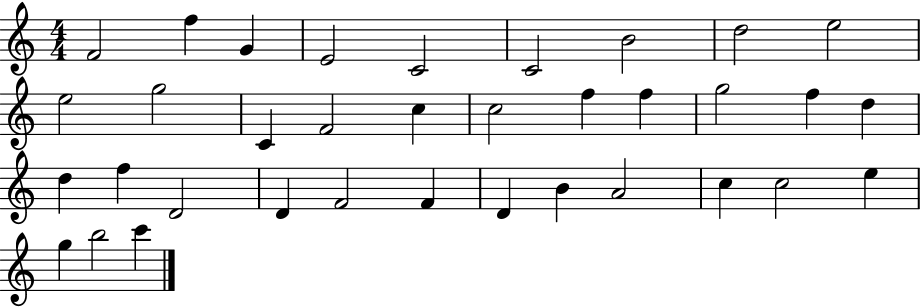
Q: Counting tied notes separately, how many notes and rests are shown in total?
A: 35